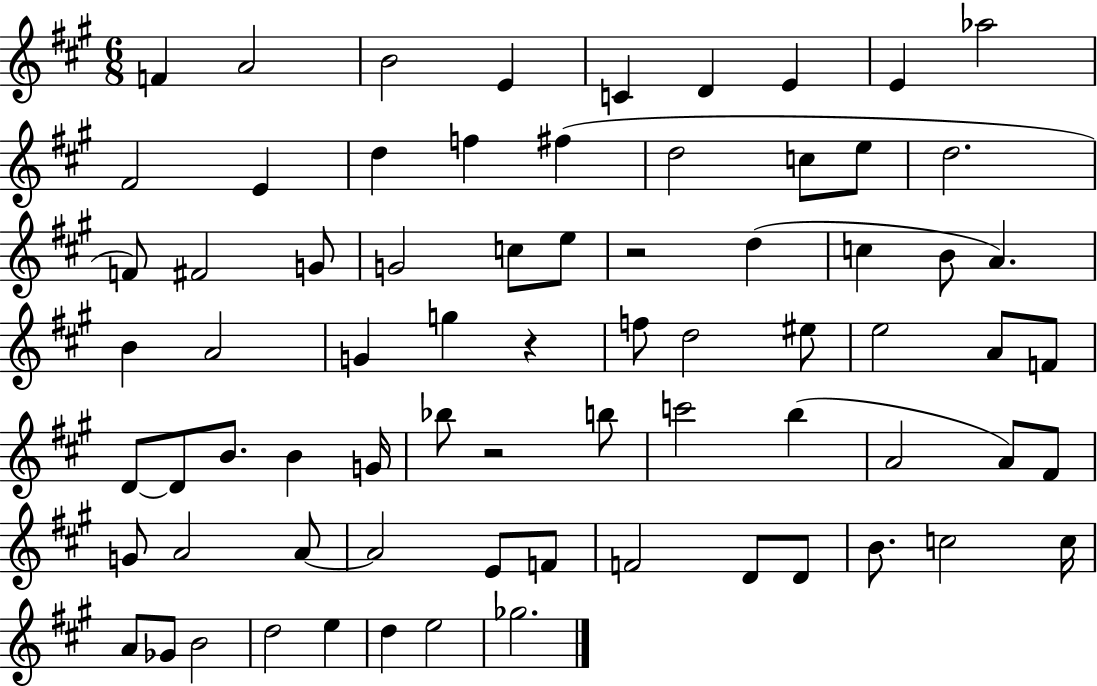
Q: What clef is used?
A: treble